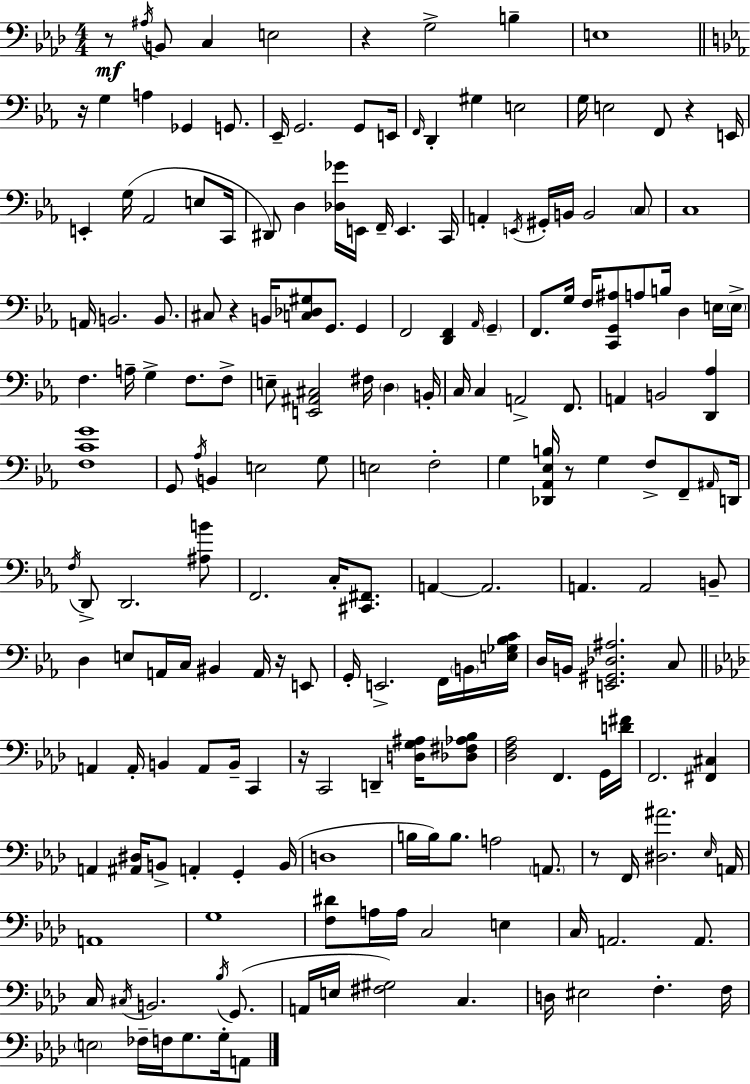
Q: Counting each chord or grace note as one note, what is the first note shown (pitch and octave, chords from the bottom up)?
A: A#3